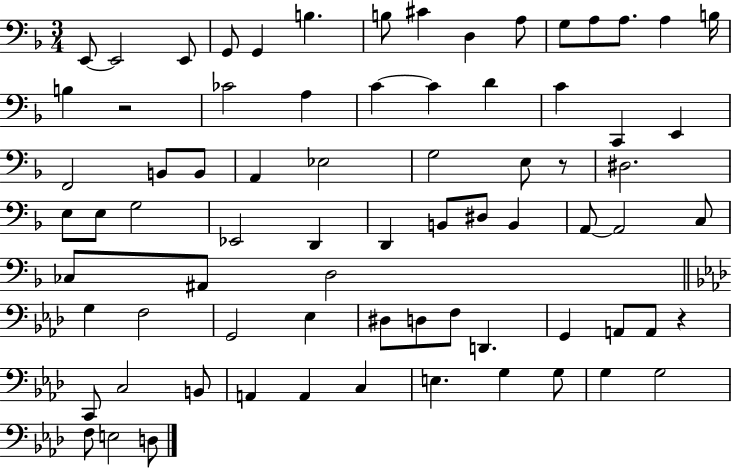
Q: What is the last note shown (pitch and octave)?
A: D3